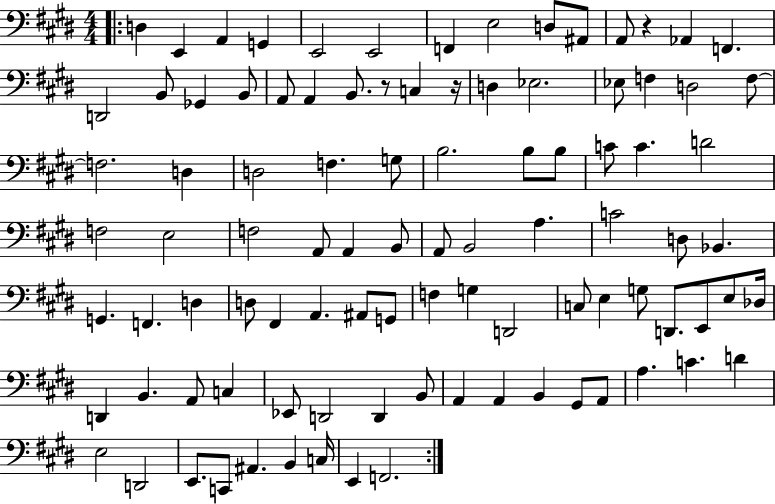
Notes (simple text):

D3/q E2/q A2/q G2/q E2/h E2/h F2/q E3/h D3/e A#2/e A2/e R/q Ab2/q F2/q. D2/h B2/e Gb2/q B2/e A2/e A2/q B2/e. R/e C3/q R/s D3/q Eb3/h. Eb3/e F3/q D3/h F3/e F3/h. D3/q D3/h F3/q. G3/e B3/h. B3/e B3/e C4/e C4/q. D4/h F3/h E3/h F3/h A2/e A2/q B2/e A2/e B2/h A3/q. C4/h D3/e Bb2/q. G2/q. F2/q. D3/q D3/e F#2/q A2/q. A#2/e G2/e F3/q G3/q D2/h C3/e E3/q G3/e D2/e. E2/e E3/e Db3/s D2/q B2/q. A2/e C3/q Eb2/e D2/h D2/q B2/e A2/q A2/q B2/q G#2/e A2/e A3/q. C4/q. D4/q E3/h D2/h E2/e. C2/e A#2/q. B2/q C3/s E2/q F2/h.